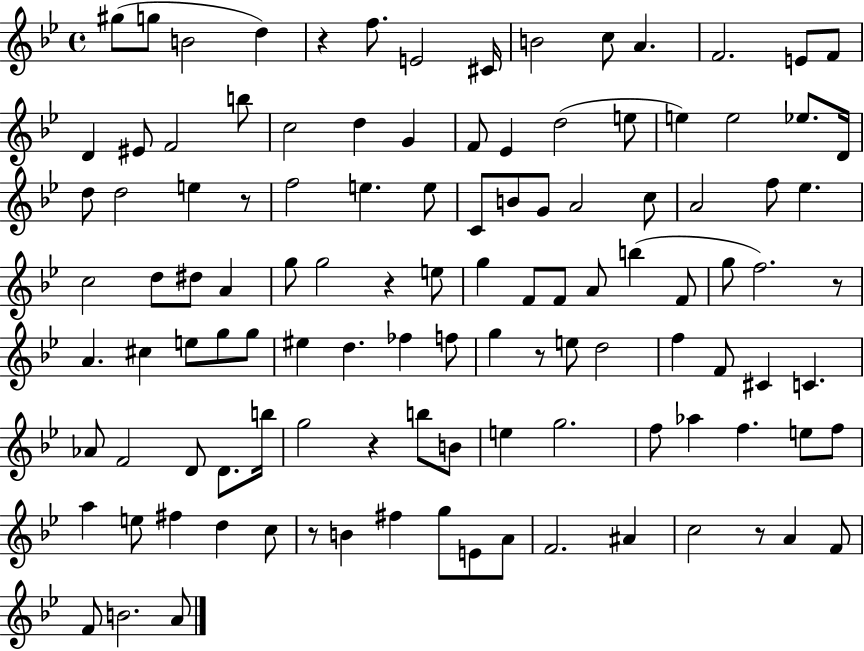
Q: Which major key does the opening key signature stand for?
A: Bb major